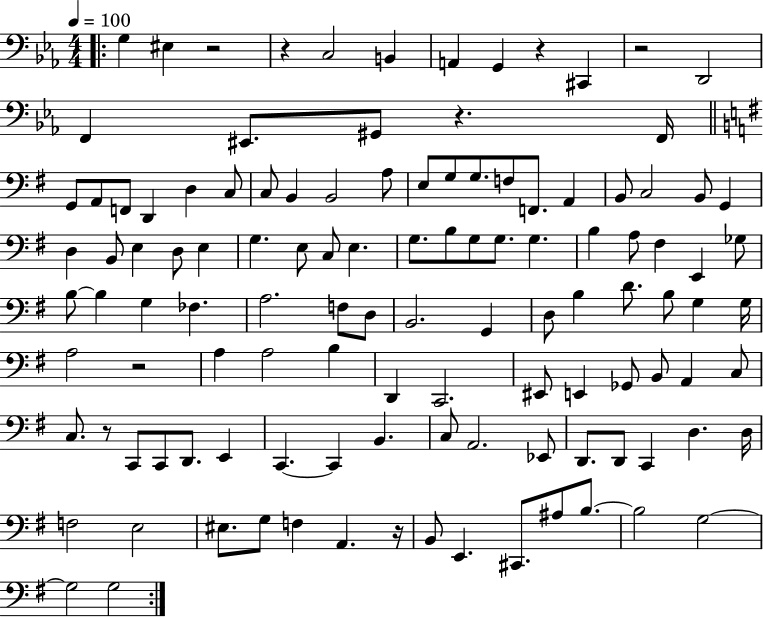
G3/q E#3/q R/h R/q C3/h B2/q A2/q G2/q R/q C#2/q R/h D2/h F2/q E#2/e. G#2/e R/q. F2/s G2/e A2/e F2/e D2/q D3/q C3/e C3/e B2/q B2/h A3/e E3/e G3/e G3/e. F3/e F2/e. A2/q B2/e C3/h B2/e G2/q D3/q B2/e E3/q D3/e E3/q G3/q. E3/e C3/e E3/q. G3/e. B3/e G3/e G3/e. G3/q. B3/q A3/e F#3/q E2/q Gb3/e B3/e B3/q G3/q Fb3/q. A3/h. F3/e D3/e B2/h. G2/q D3/e B3/q D4/e. B3/e G3/q G3/s A3/h R/h A3/q A3/h B3/q D2/q C2/h. E#2/e E2/q Gb2/e B2/e A2/q C3/e C3/e. R/e C2/e C2/e D2/e. E2/q C2/q. C2/q B2/q. C3/e A2/h. Eb2/e D2/e. D2/e C2/q D3/q. D3/s F3/h E3/h E#3/e. G3/e F3/q A2/q. R/s B2/e E2/q. C#2/e. A#3/e B3/e. B3/h G3/h G3/h G3/h